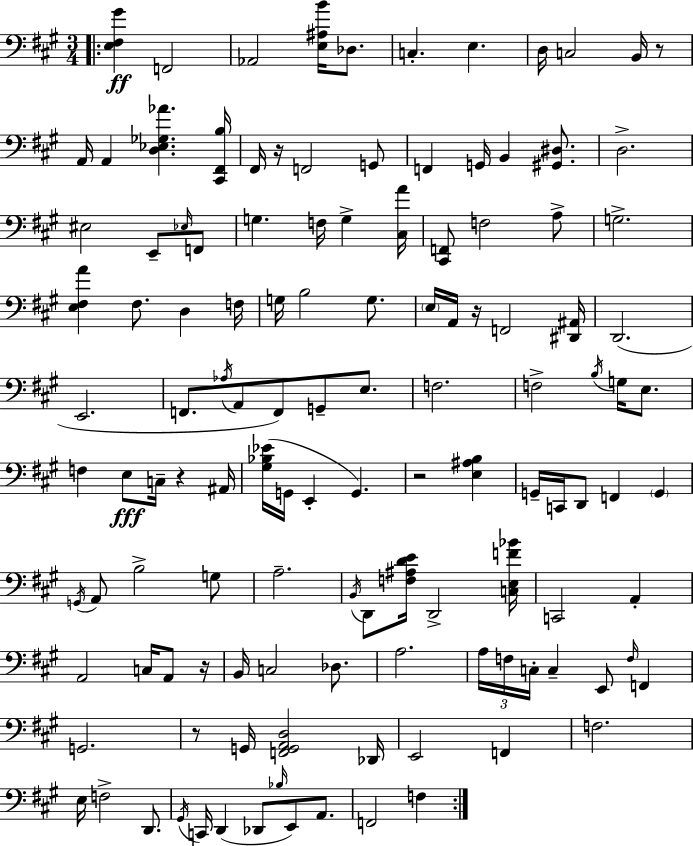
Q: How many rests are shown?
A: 7